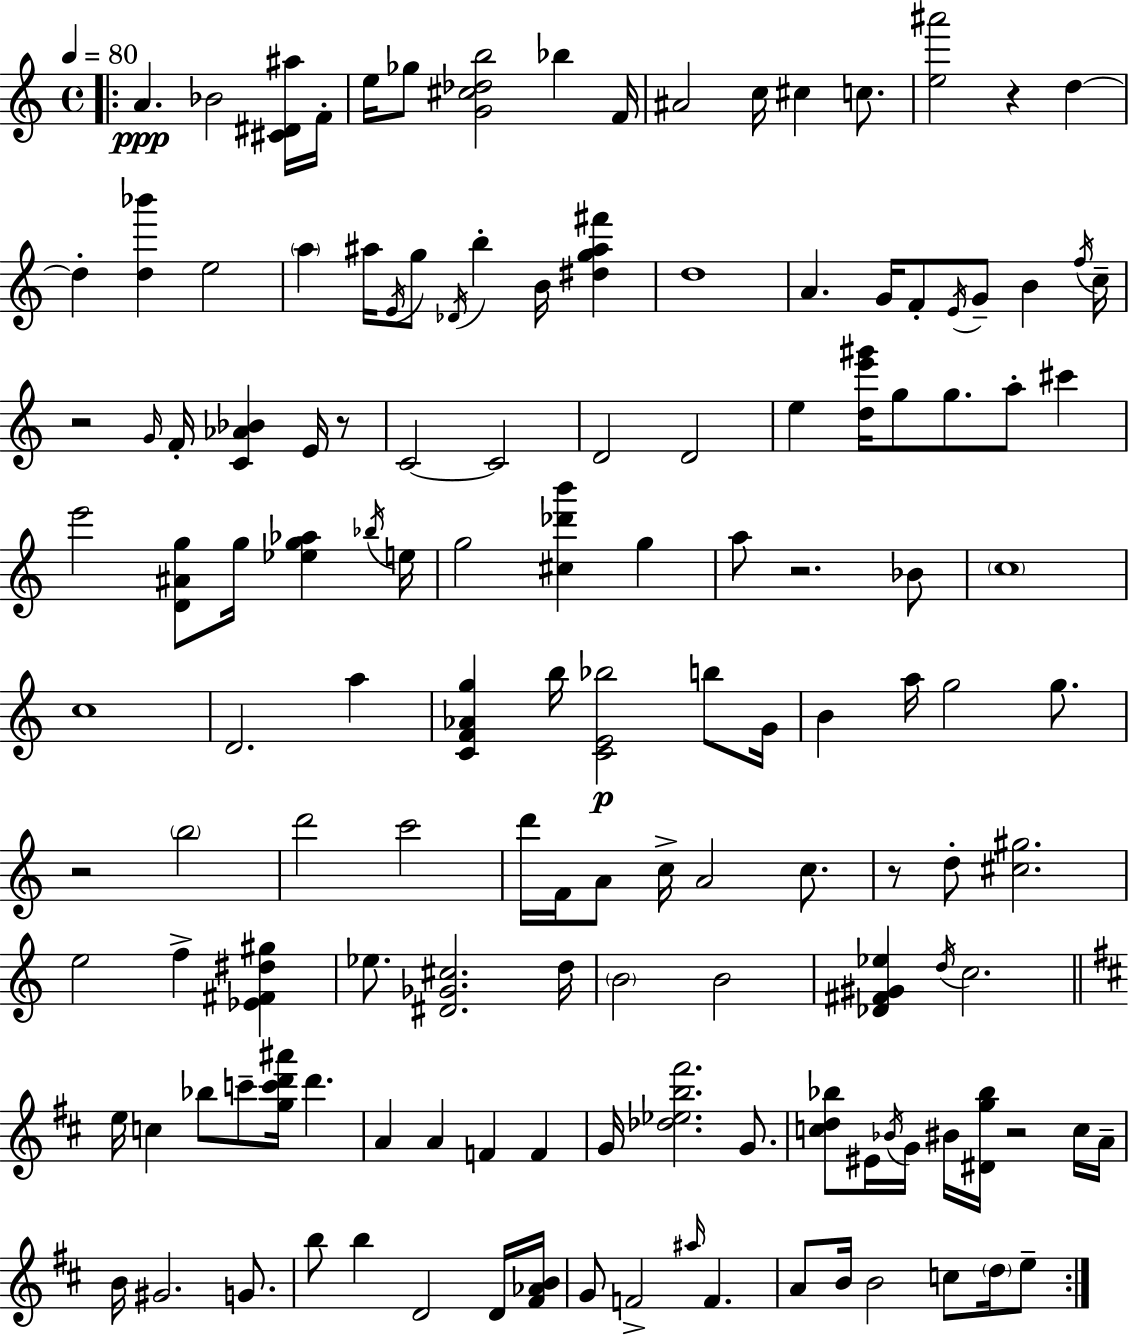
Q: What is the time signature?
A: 4/4